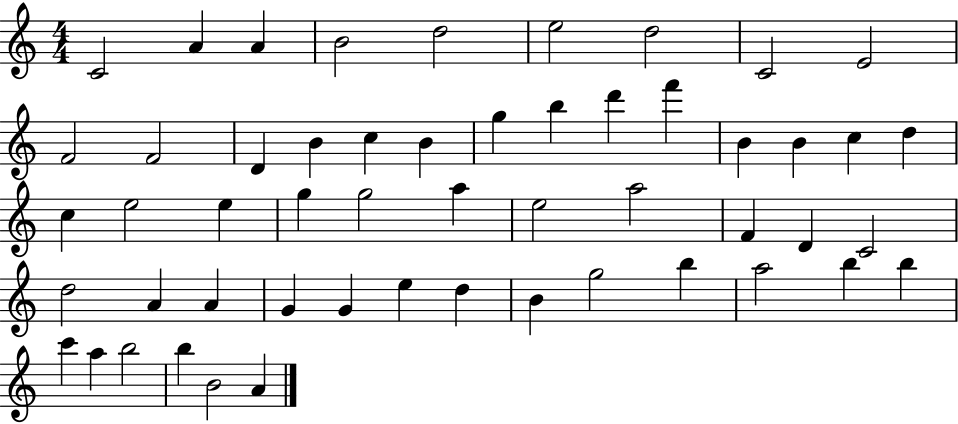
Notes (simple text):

C4/h A4/q A4/q B4/h D5/h E5/h D5/h C4/h E4/h F4/h F4/h D4/q B4/q C5/q B4/q G5/q B5/q D6/q F6/q B4/q B4/q C5/q D5/q C5/q E5/h E5/q G5/q G5/h A5/q E5/h A5/h F4/q D4/q C4/h D5/h A4/q A4/q G4/q G4/q E5/q D5/q B4/q G5/h B5/q A5/h B5/q B5/q C6/q A5/q B5/h B5/q B4/h A4/q